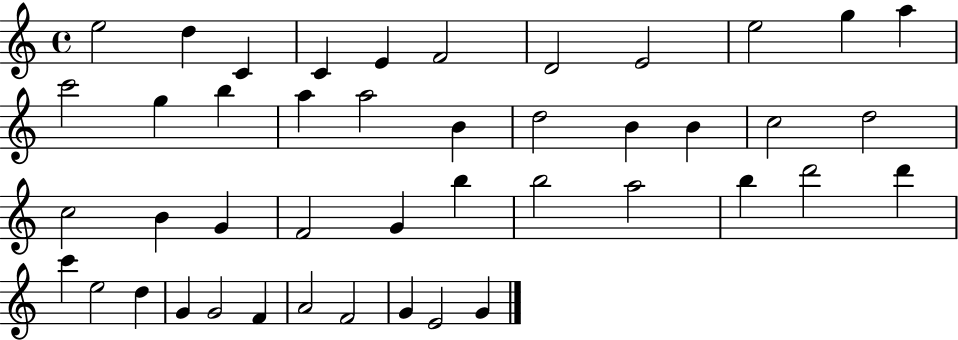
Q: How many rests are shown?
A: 0